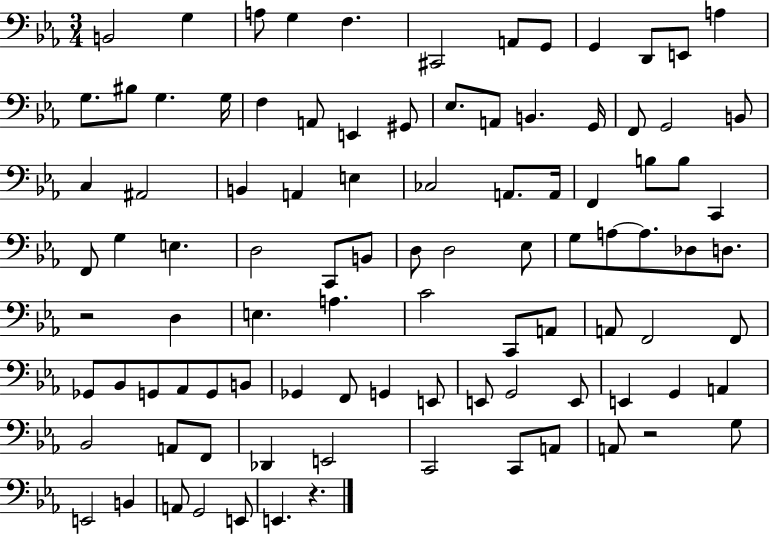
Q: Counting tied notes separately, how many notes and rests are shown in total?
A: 97